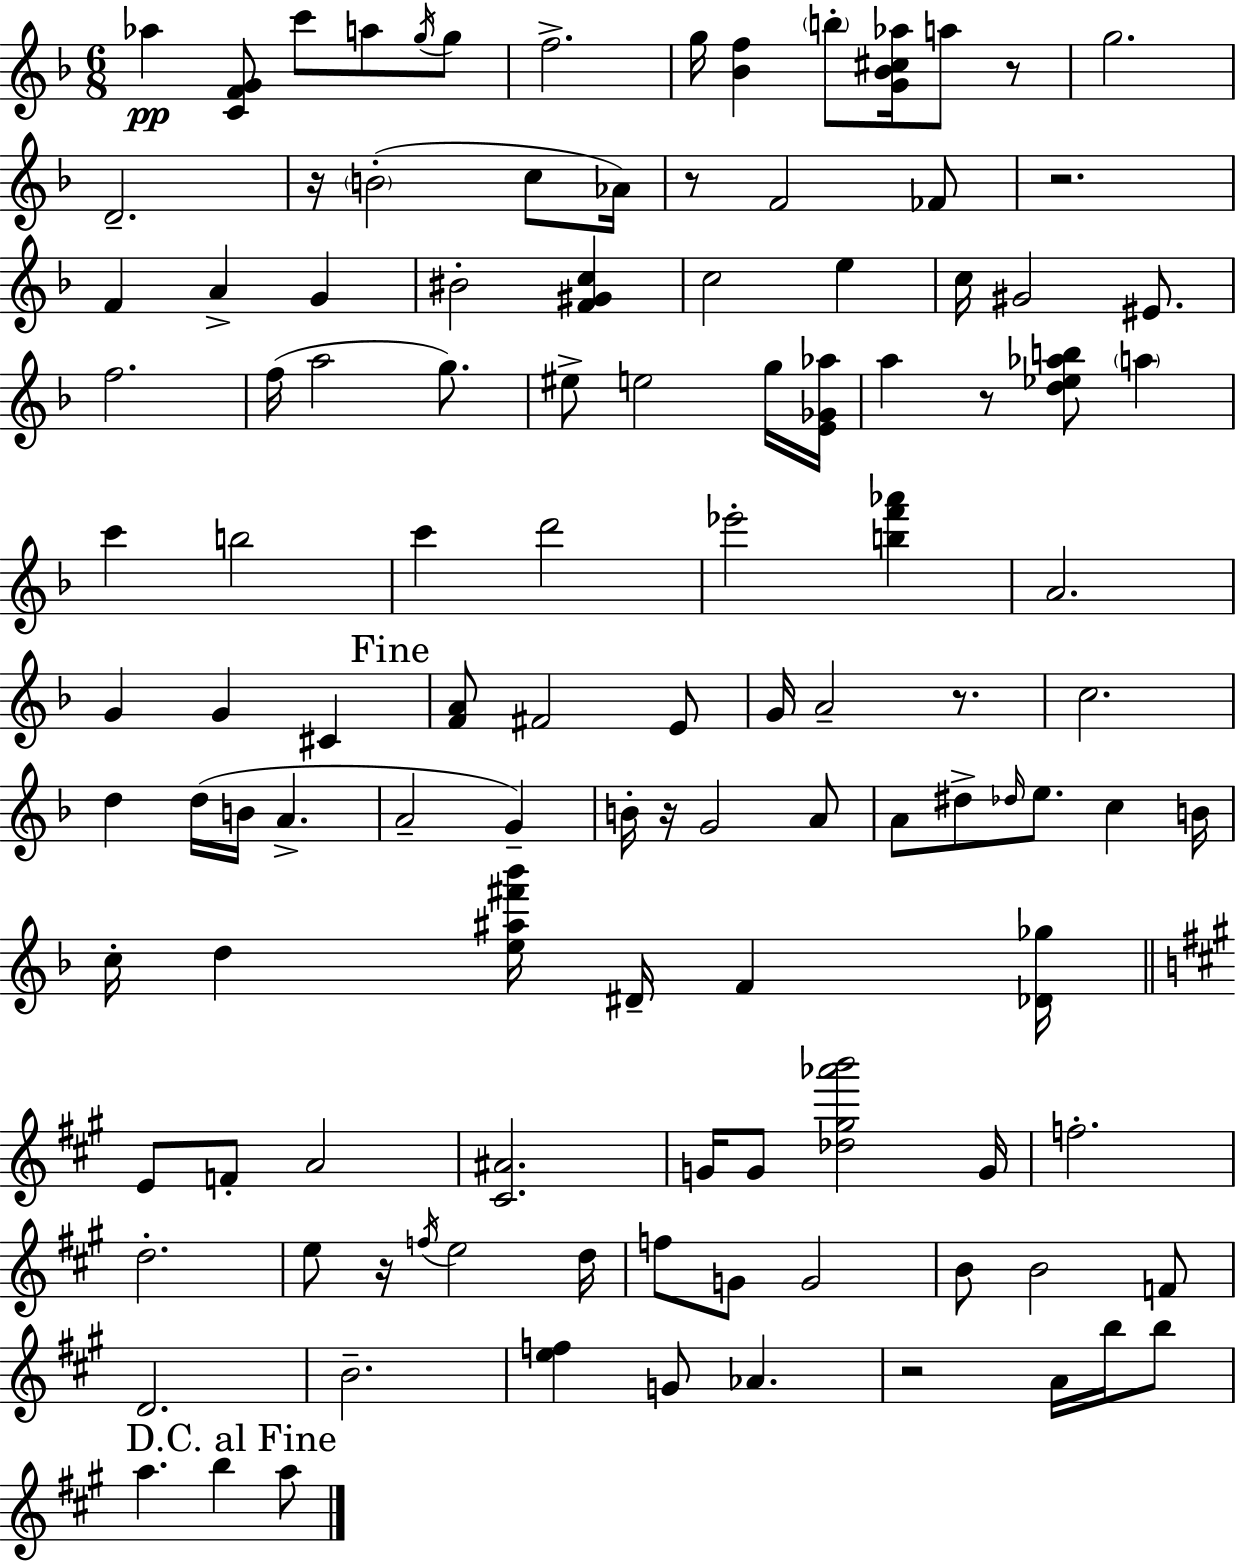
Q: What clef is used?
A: treble